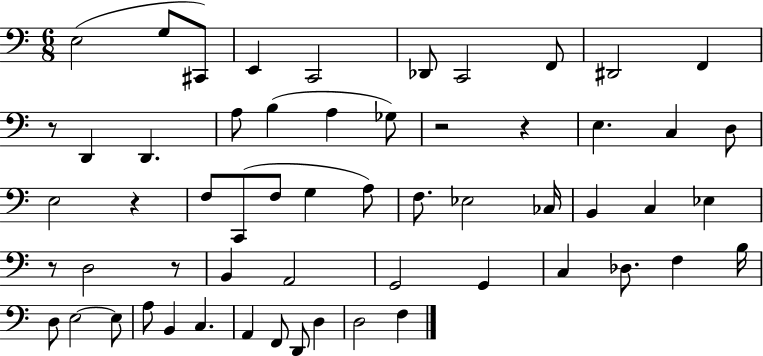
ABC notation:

X:1
T:
M:6/8
L:1/8
K:C clef=bass
(E,4 G, ^C,,) | E,,2 C,,4 | _D,, C,,4 F,, | ^D,,4 F,,2 |
z D,,2 D,,3 | A, (B,2 A,2 _G,) | z4 z2 | E,3 C,2 D, |
E,4 z2 | F, (C,, F, G,2 A,) | F,3/2 _E,4 _C,/2 | B,,2 C,2 _E,2 |
z D,4 z | B,,2 A,,4 | G,,4 G,,2 | C,2 _D,3/2 F,2 B,/2 |
D, E,4- E, | A, B,,2 C,3 | A,,2 F,, D,, D,2 | D,4 F,2 |]